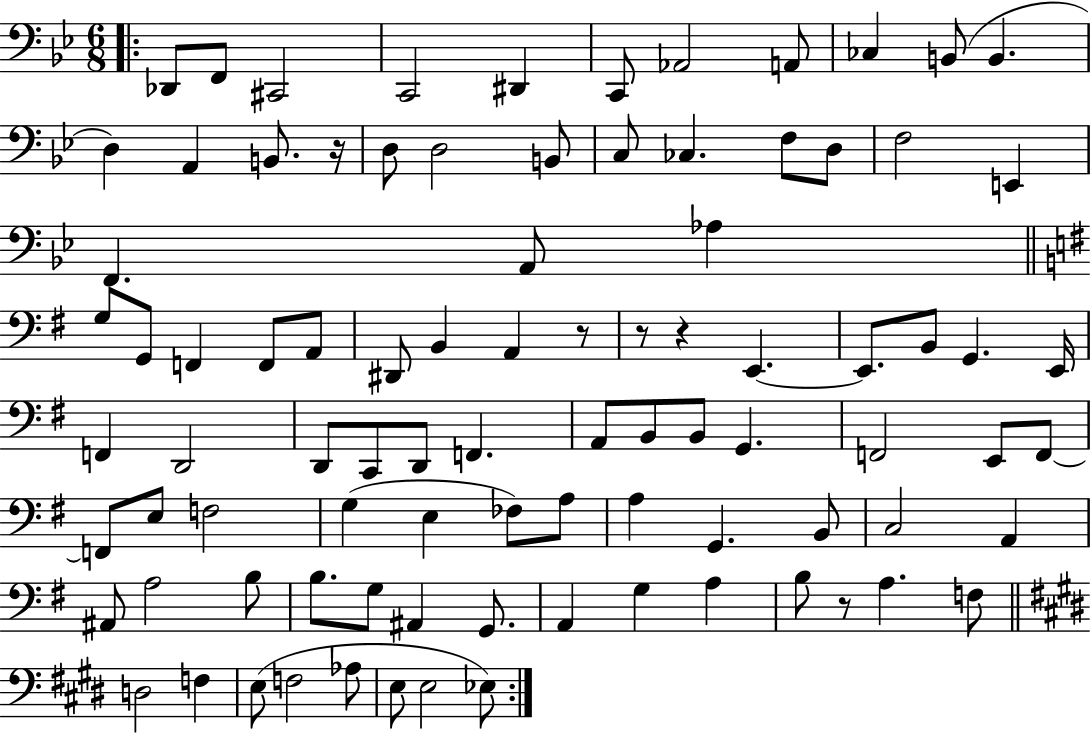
Db2/e F2/e C#2/h C2/h D#2/q C2/e Ab2/h A2/e Cb3/q B2/e B2/q. D3/q A2/q B2/e. R/s D3/e D3/h B2/e C3/e Cb3/q. F3/e D3/e F3/h E2/q F2/q. A2/e Ab3/q G3/e G2/e F2/q F2/e A2/e D#2/e B2/q A2/q R/e R/e R/q E2/q. E2/e. B2/e G2/q. E2/s F2/q D2/h D2/e C2/e D2/e F2/q. A2/e B2/e B2/e G2/q. F2/h E2/e F2/e F2/e E3/e F3/h G3/q E3/q Fb3/e A3/e A3/q G2/q. B2/e C3/h A2/q A#2/e A3/h B3/e B3/e. G3/e A#2/q G2/e. A2/q G3/q A3/q B3/e R/e A3/q. F3/e D3/h F3/q E3/e F3/h Ab3/e E3/e E3/h Eb3/e